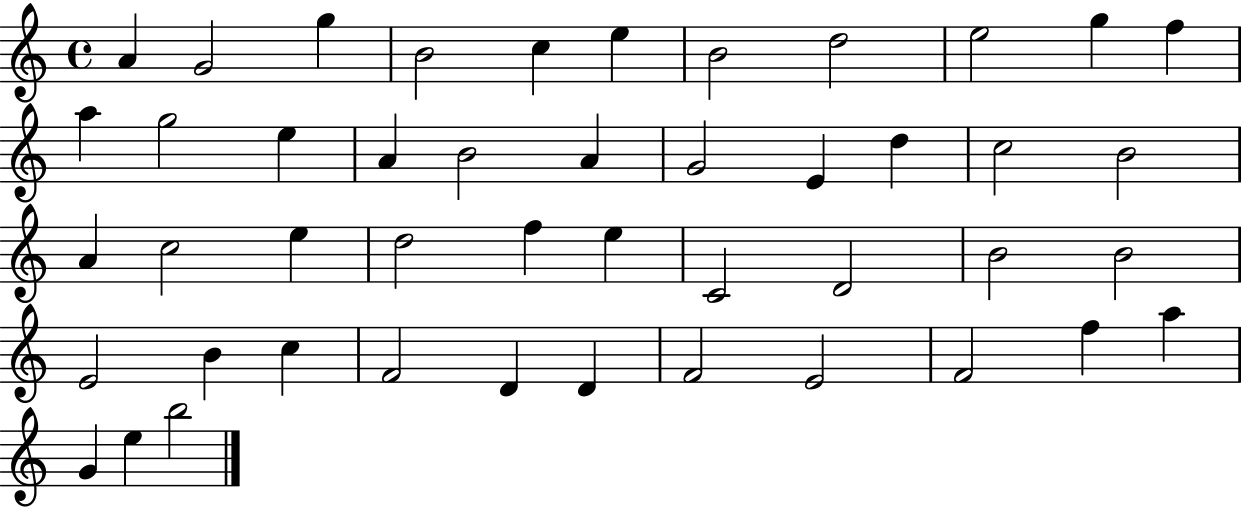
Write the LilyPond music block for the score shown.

{
  \clef treble
  \time 4/4
  \defaultTimeSignature
  \key c \major
  a'4 g'2 g''4 | b'2 c''4 e''4 | b'2 d''2 | e''2 g''4 f''4 | \break a''4 g''2 e''4 | a'4 b'2 a'4 | g'2 e'4 d''4 | c''2 b'2 | \break a'4 c''2 e''4 | d''2 f''4 e''4 | c'2 d'2 | b'2 b'2 | \break e'2 b'4 c''4 | f'2 d'4 d'4 | f'2 e'2 | f'2 f''4 a''4 | \break g'4 e''4 b''2 | \bar "|."
}